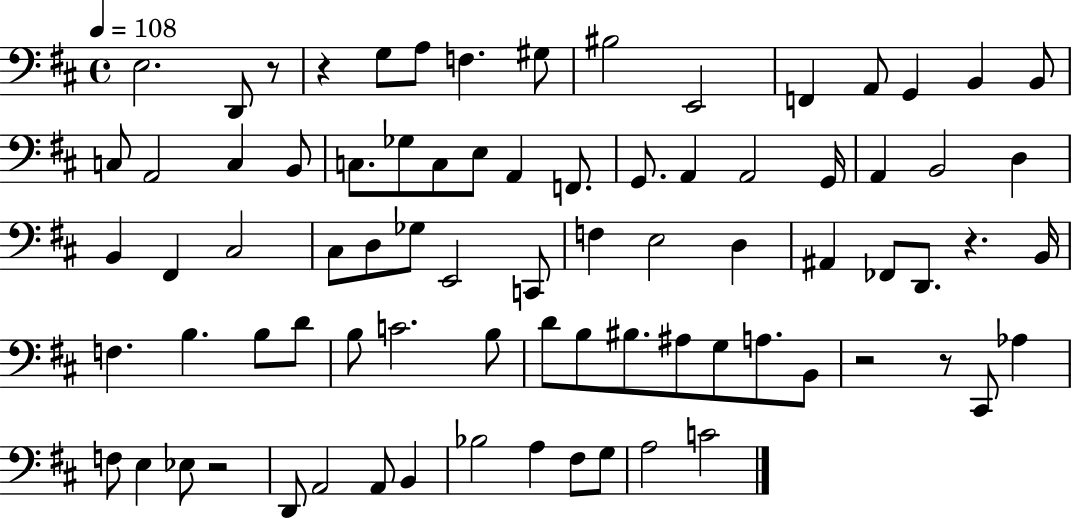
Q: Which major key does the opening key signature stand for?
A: D major